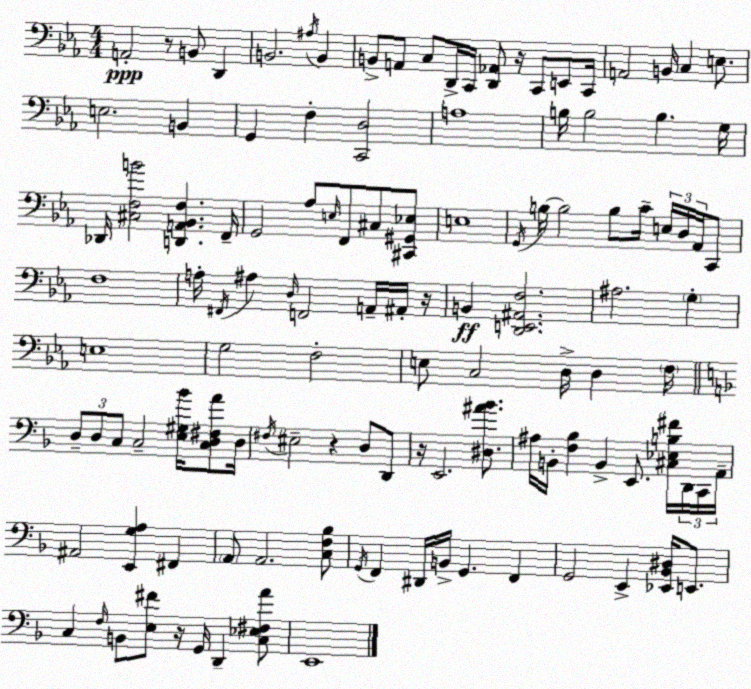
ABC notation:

X:1
T:
M:4/4
L:1/8
K:Cm clef=bass
!ppp!.=A,,4 z =B,, D,,2 | =B,,6 {/^A,/2} =B,,2 | !accent!=B,, =A,, C, !accent!D,,/2 C,,/2 [D,,_A,,] z/2 C,, =E,, C,,/2 | =A,,4 =B,,/2 C,2 =E,3/2 |
=E,6 =B,,2 | G,,2 .F,2 [C,,D,]4 | =A,8 | =B,/2 =B,4 =B,3 G,/2 |
_D,,/2 [^C,F,=B]4 [=D,,=A,,_B,,F,]3 !tenuto!F,,/2 | G,,4 A, {=E,/2} F,, ^C, [^C,,^G,,_E,] | =E,8 | {/G,,/2} =B,/2- =B,4 =B, !tenuto!C/2 (3=E,/2 D,/2 A,,/2 C,, |
F,8 | .=A,/2 {/^F,,/2} ^A,2 {D,/2} =F,,4 !tenuto!=A,,/2 .^A,,/2 z/2 | !ff!=B,,2 [D,,=E,,^A,,F,]6 | ^A,6 .G,2 |
=E,8 | G,4 .F,4 | =E, C,4 !accent!D,/2 D,2 F,/2 ||
K:F clef=bass
(3!tenuto!D, D, C, !tenuto!C,4 [E,^G,B]/2 [C,D,^F,A] D,/2 | {/^F,/2} !tenuto!^E,4 z2 D, D,, | z/2 E,,6 [^D,^AB]3/2 | ^A,/2 .=B,,/2 [F,_B,]2 !accent!=B,,2 E,,3/2 [^C,_E,=B,^F]/2 (3D,,/2 =C,,/2 !tenuto!=A,,/2 |
^A,,4 [E,,G,=A,]2 ^F,,2 | A,, A,,6 [C,F,B,] | {/G,,/2} F,,2 ^D,,/2 !accent!=B,,/2 G,,3 F,,2 | G,,4 !accent!E,,2 [_E,,B,,^D,]/2 =E,,3/2 |
C,2 {F,/2} =B,, [E,^F] z/2 G,,/2 !tenuto!D,,2 [C,_E,^F,A] | E,,8 |]